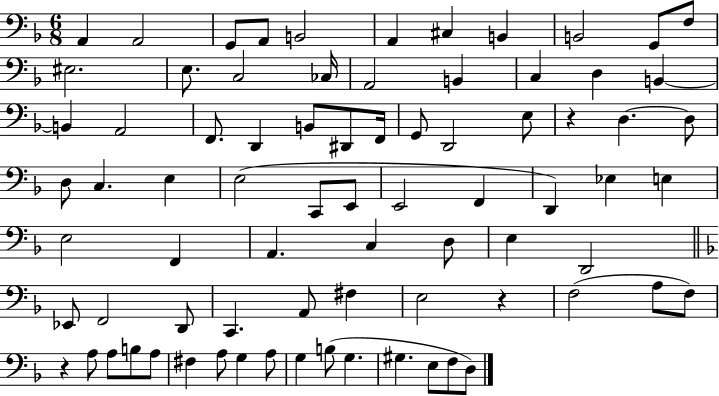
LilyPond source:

{
  \clef bass
  \numericTimeSignature
  \time 6/8
  \key f \major
  a,4 a,2 | g,8 a,8 b,2 | a,4 cis4 b,4 | b,2 g,8 f8 | \break eis2. | e8. c2 ces16 | a,2 b,4 | c4 d4 b,4~ | \break b,4 a,2 | f,8. d,4 b,8 dis,8 f,16 | g,8 d,2 e8 | r4 d4.~ d8 | \break d8 c4. e4 | e2( c,8 e,8 | e,2 f,4 | d,4) ees4 e4 | \break e2 f,4 | a,4. c4 d8 | e4 d,2 | \bar "||" \break \key f \major ees,8 f,2 d,8 | c,4. a,8 fis4 | e2 r4 | f2( a8 f8) | \break r4 a8 a8 b8 a8 | fis4 a8 g4 a8 | g4 b8( g4. | gis4. e8 f8 d8) | \break \bar "|."
}